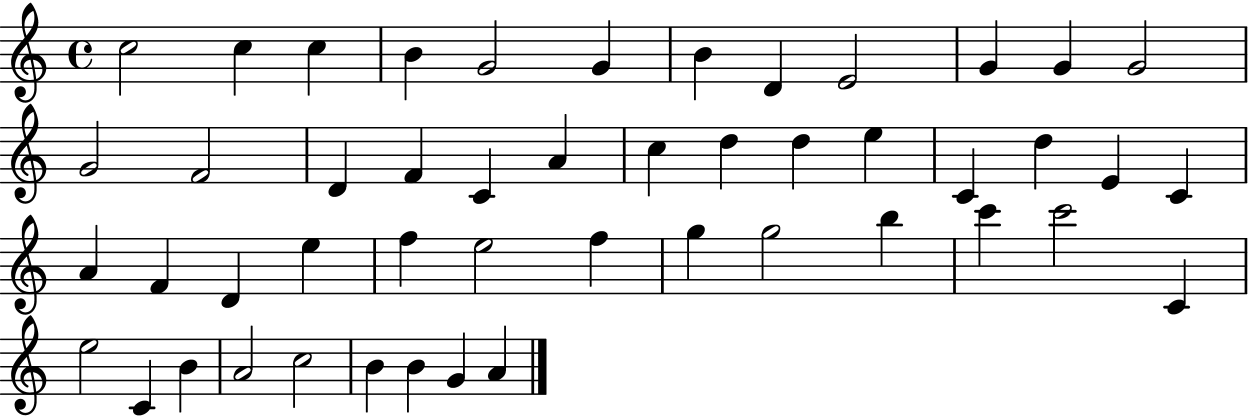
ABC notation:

X:1
T:
M:C
L:1/8
K:C
c4 c2 c2 | B2 G4 G2 | B2 D2 E4 | G2 G2 G4 |
G4 F4 | D2 F2 C2 A2 | c2 d2 d2 e2 | C2 d2 E2 C2 |
A2 F2 D2 e2 | f2 e4 f2 | g2 g4 b2 | c'2 c'4 C2 |
e4 C2 B2 | A4 c4 | B2 B2 G2 A2 |]